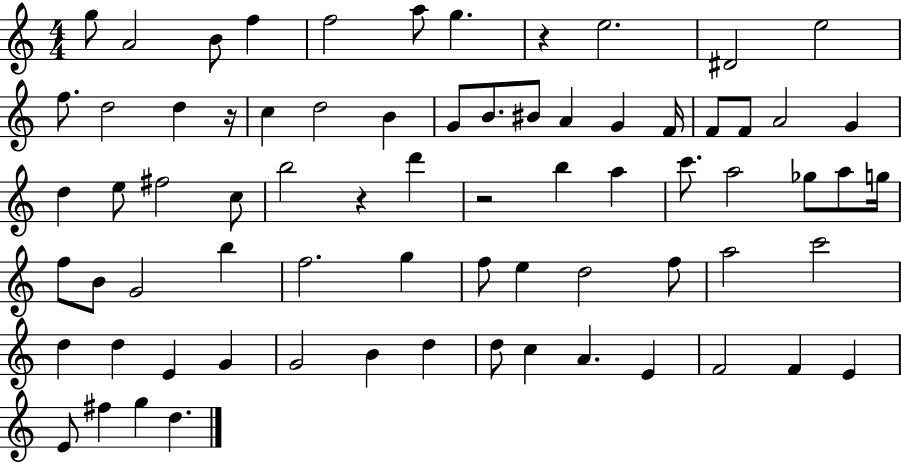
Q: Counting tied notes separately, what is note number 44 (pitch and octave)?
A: F5